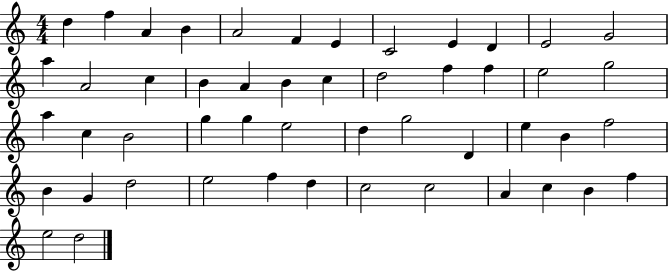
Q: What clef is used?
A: treble